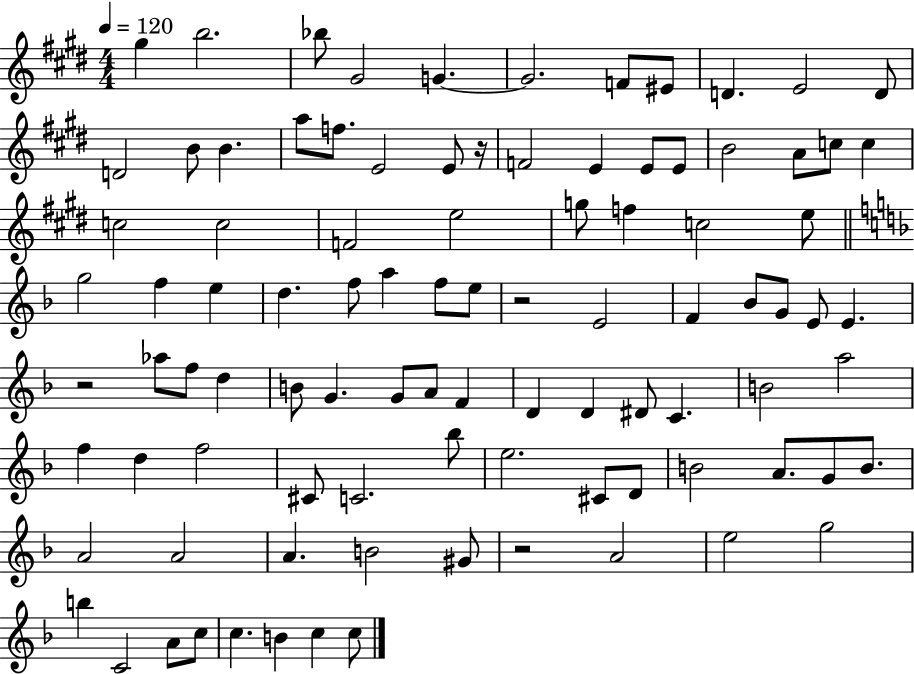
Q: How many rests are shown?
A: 4